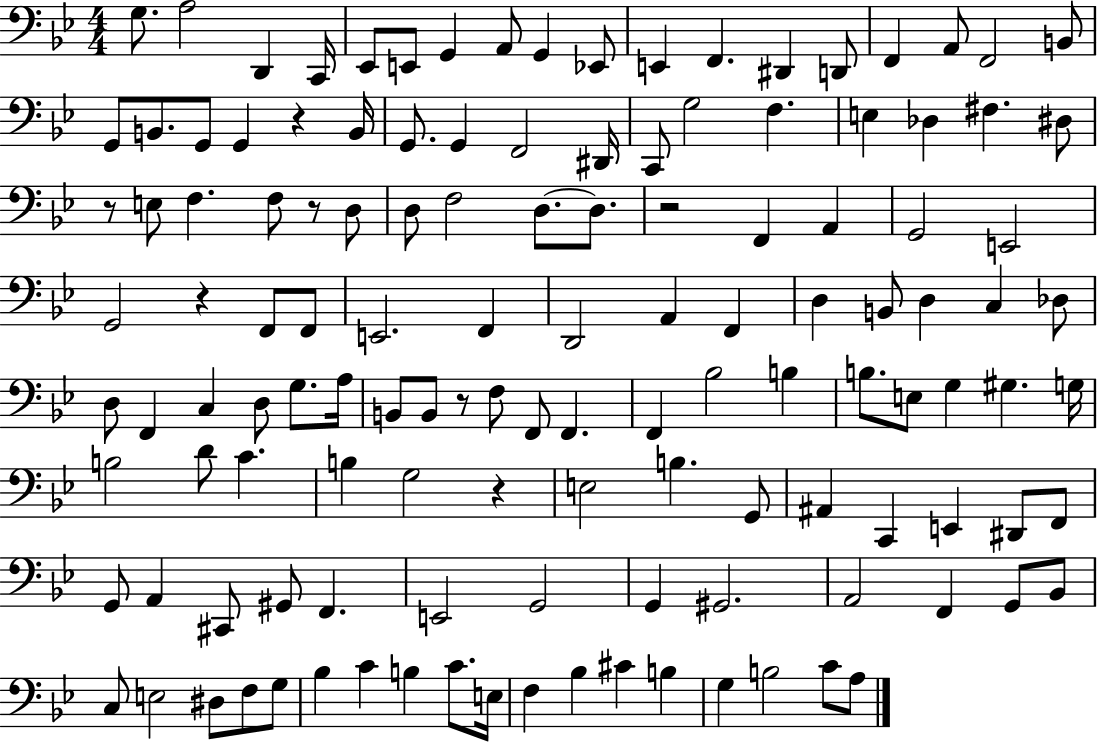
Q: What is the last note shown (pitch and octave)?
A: A3